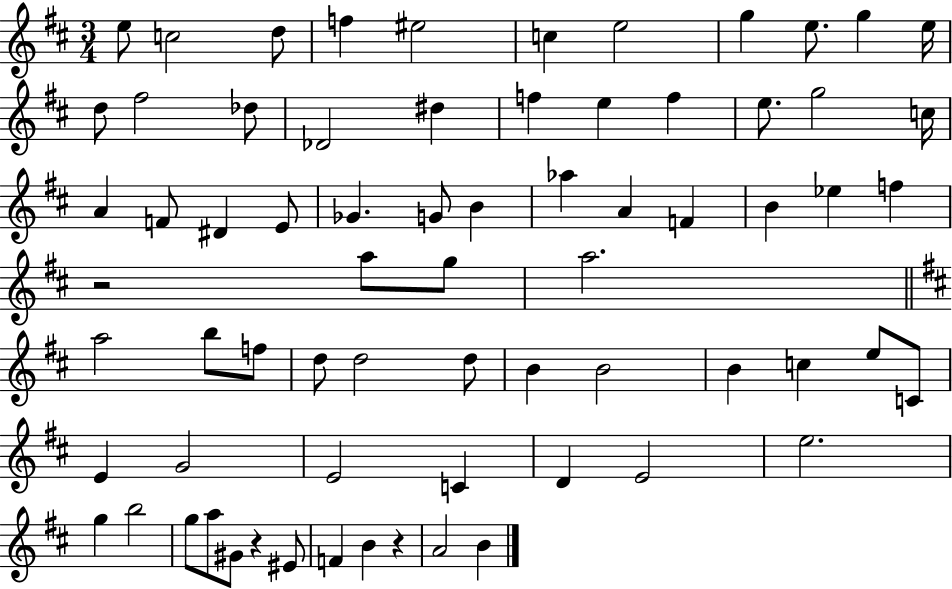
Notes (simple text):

E5/e C5/h D5/e F5/q E#5/h C5/q E5/h G5/q E5/e. G5/q E5/s D5/e F#5/h Db5/e Db4/h D#5/q F5/q E5/q F5/q E5/e. G5/h C5/s A4/q F4/e D#4/q E4/e Gb4/q. G4/e B4/q Ab5/q A4/q F4/q B4/q Eb5/q F5/q R/h A5/e G5/e A5/h. A5/h B5/e F5/e D5/e D5/h D5/e B4/q B4/h B4/q C5/q E5/e C4/e E4/q G4/h E4/h C4/q D4/q E4/h E5/h. G5/q B5/h G5/e A5/e G#4/e R/q E#4/e F4/q B4/q R/q A4/h B4/q